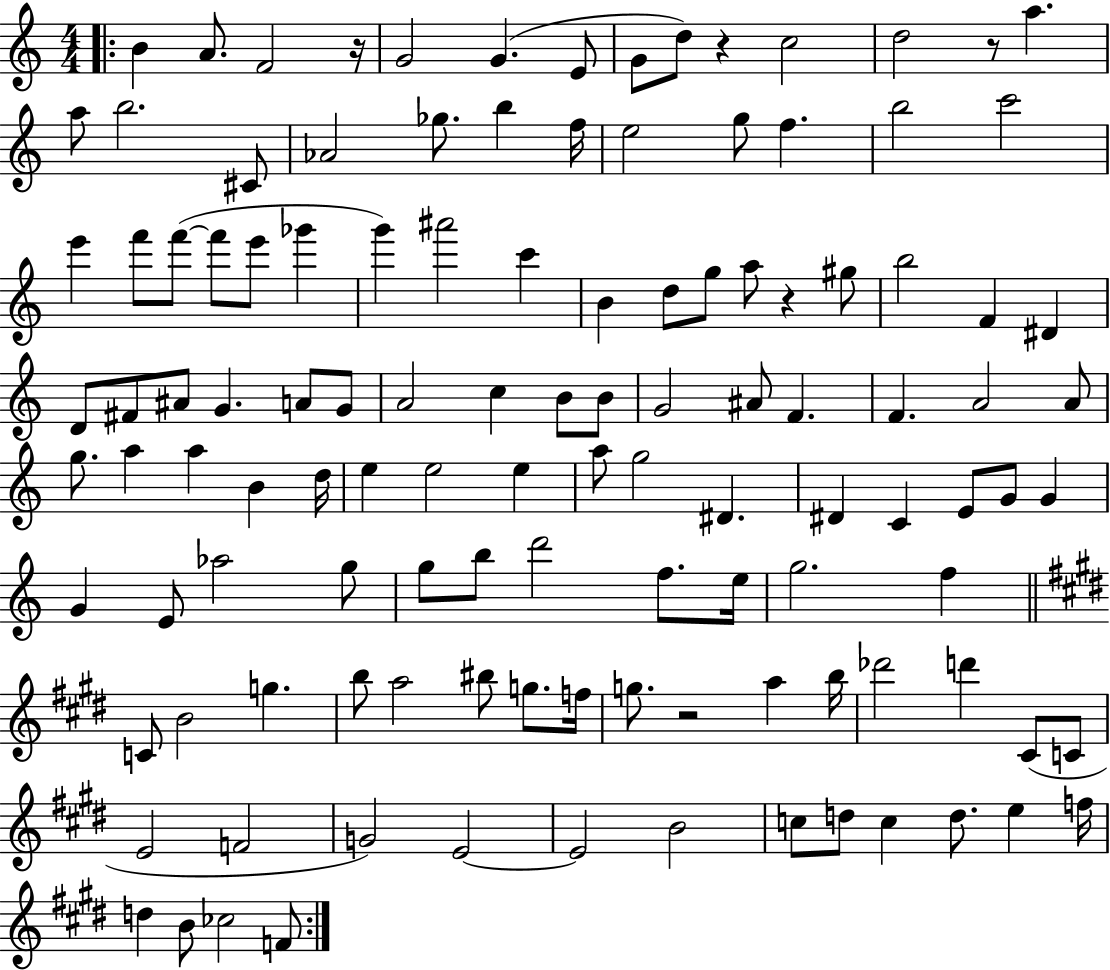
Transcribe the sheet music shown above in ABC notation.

X:1
T:
M:4/4
L:1/8
K:C
|: B2 A3/2 F4 z/2 | G4 (G3 E | G d) z2 c4 | d4 z a3 |
a b6 ^C | _A4 _g3/2 b2 f/2 | e4 g f3 | b4 c'4 |
e'2 f' (f'- f' e' _g'2 | g'2) ^a'4 c'2 | B2 d g a z2 ^g | b4 F2 ^D2 |
D ^F ^A G3 =A G | A4 c2 B B | G4 ^A F3 | F3 A4 A |
g3/2 a2 a2 B2 d/2 | e2 e4 e2 | a g4 ^D3 | ^D2 C2 E G G2 |
G2 E _a4 g | g b d'4 f3/2 e/2 | g6 f2 ||
K:E
=C B4 =g3 | b a4 ^b =g3/2 =f/2 | =g3/2 z4 a2 b/2 | _d'4 =d'2 (C =C |
E4 =F4 | =G4) E4- | E4 B4 | =c =d =c2 =d3/2 e2 =f/2 |
=d2 B _c4 =F :|